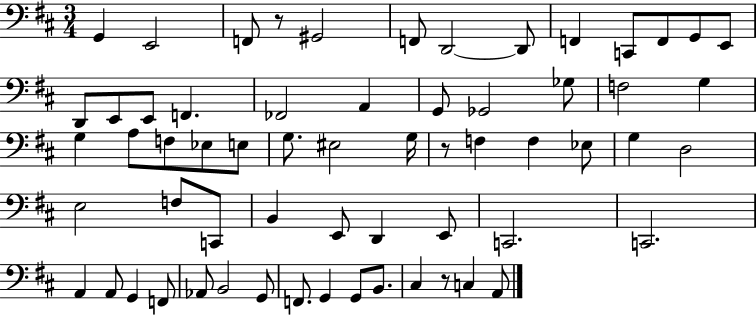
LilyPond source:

{
  \clef bass
  \numericTimeSignature
  \time 3/4
  \key d \major
  g,4 e,2 | f,8 r8 gis,2 | f,8 d,2~ d,8 | f,4 c,8 f,8 g,8 e,8 | \break d,8 e,8 e,8 f,4. | fes,2 a,4 | g,8 ges,2 ges8 | f2 g4 | \break g4 a8 f8 ees8 e8 | g8. eis2 g16 | r8 f4 f4 ees8 | g4 d2 | \break e2 f8 c,8 | b,4 e,8 d,4 e,8 | c,2. | c,2. | \break a,4 a,8 g,4 f,8 | aes,8 b,2 g,8 | f,8. g,4 g,8 b,8. | cis4 r8 c4 a,8 | \break \bar "|."
}